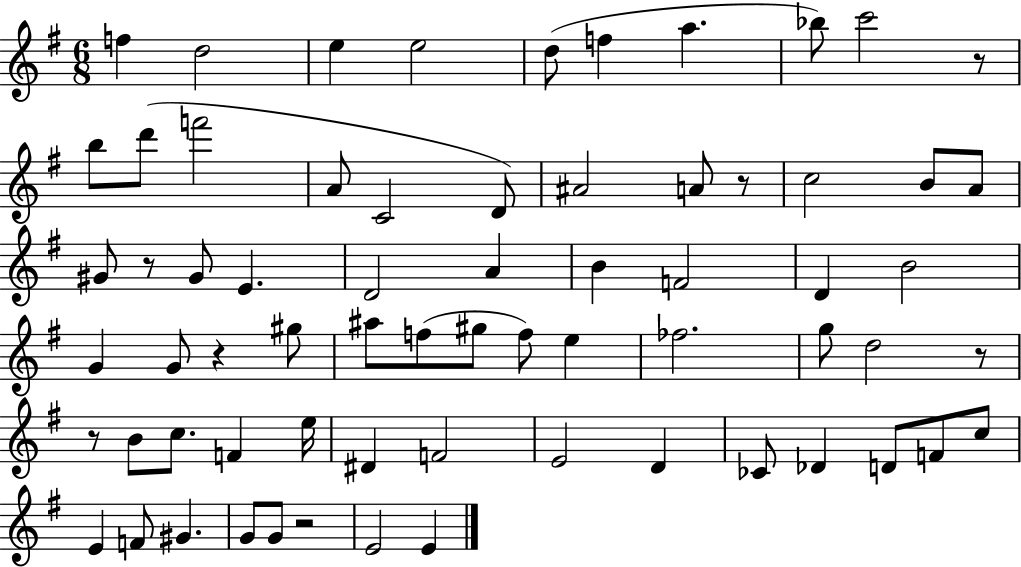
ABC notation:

X:1
T:
M:6/8
L:1/8
K:G
=f2 d4 | e2 e4 | (d =f2 a3 | _b) c'4 z |
b (d' =f'4 | A C4 D) | ^A4 =A z | c4 B A |
^G z ^G E3 | D4 A2 | B2 =F4 | D2 B4 |
G2 G z2 ^g | ^a (=f ^g =f) e2 | _f6 | g d4 z |
z B c3/2 =F2 e/2 | ^D2 =F4 | E4 D2 | _C _D2 =D =F =c |
E2 =F ^G3 | G G z4 | E4 E2 |]